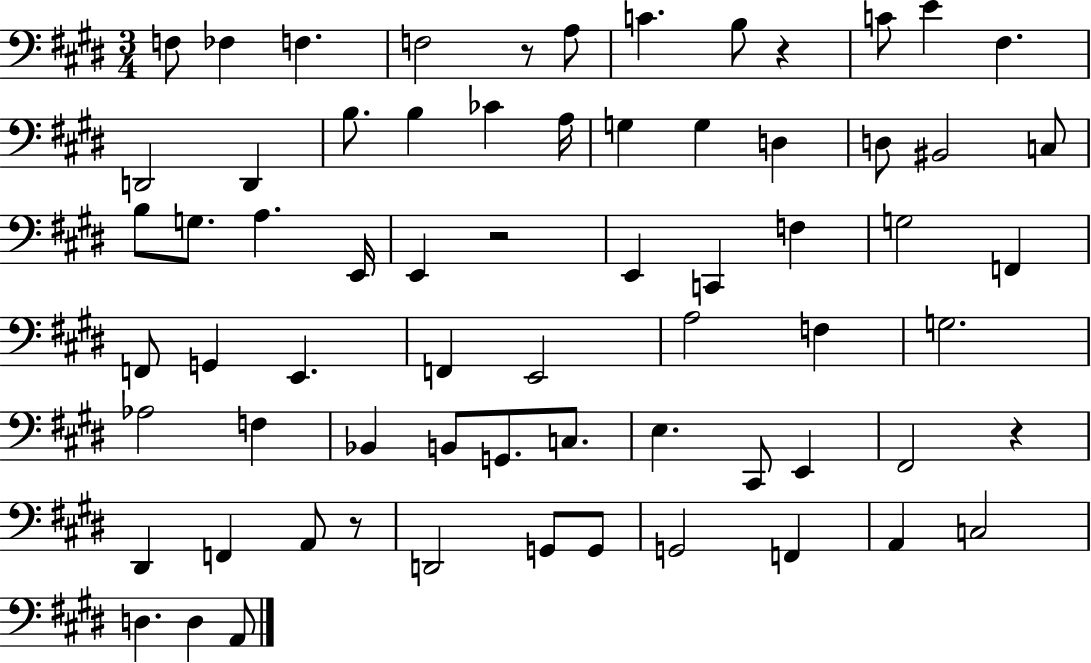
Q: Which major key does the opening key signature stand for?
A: E major